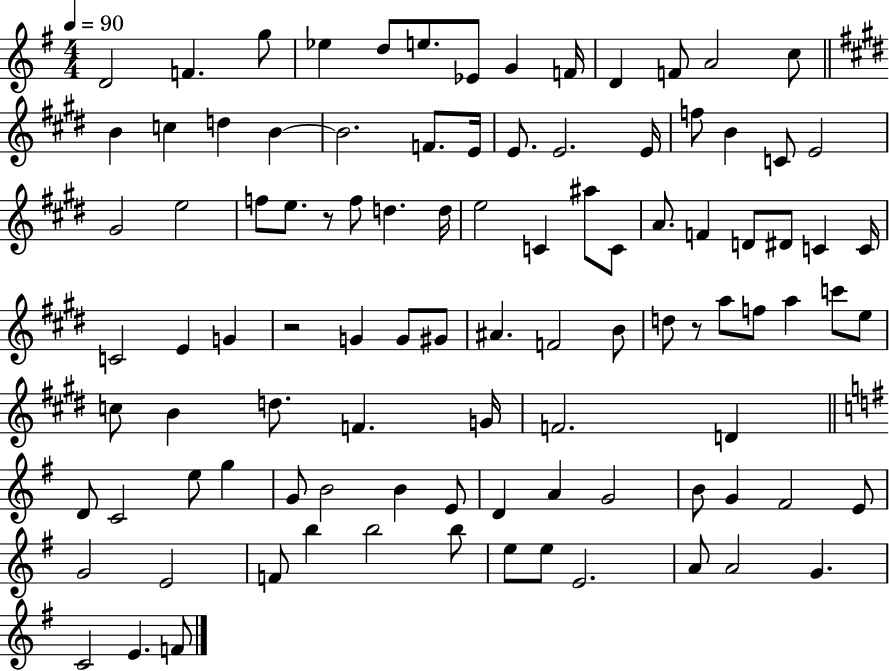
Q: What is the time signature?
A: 4/4